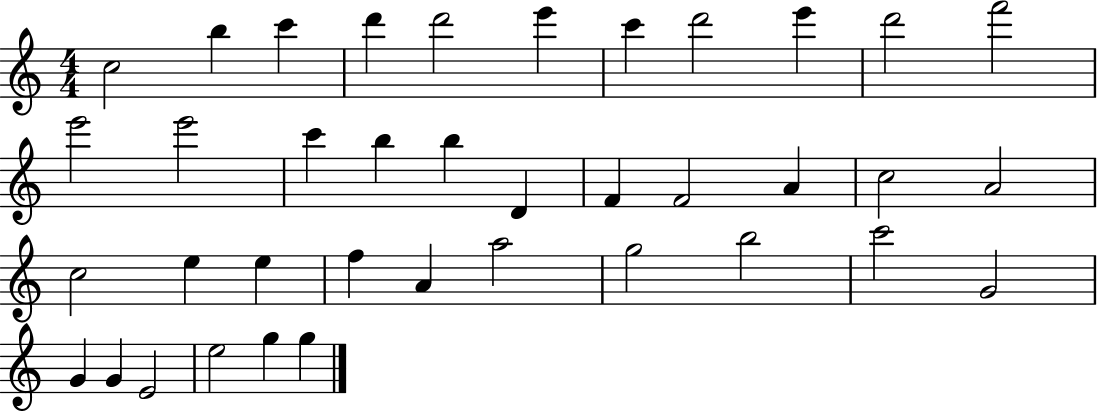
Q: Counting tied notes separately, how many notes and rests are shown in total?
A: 38